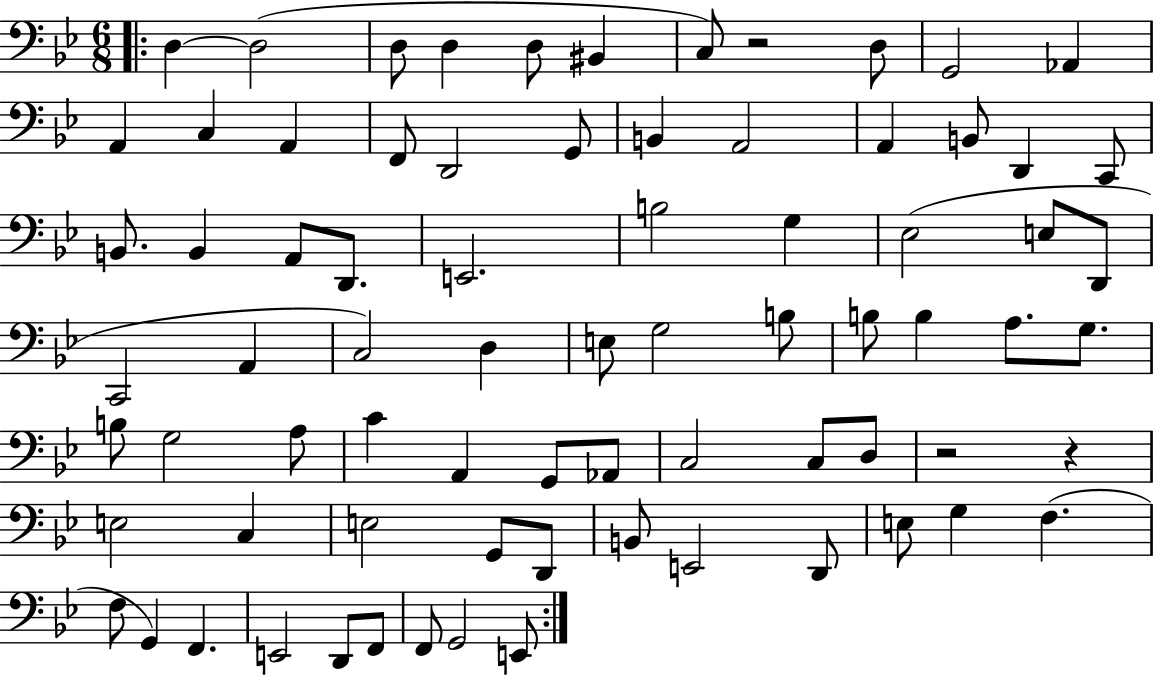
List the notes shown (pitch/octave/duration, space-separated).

D3/q D3/h D3/e D3/q D3/e B#2/q C3/e R/h D3/e G2/h Ab2/q A2/q C3/q A2/q F2/e D2/h G2/e B2/q A2/h A2/q B2/e D2/q C2/e B2/e. B2/q A2/e D2/e. E2/h. B3/h G3/q Eb3/h E3/e D2/e C2/h A2/q C3/h D3/q E3/e G3/h B3/e B3/e B3/q A3/e. G3/e. B3/e G3/h A3/e C4/q A2/q G2/e Ab2/e C3/h C3/e D3/e R/h R/q E3/h C3/q E3/h G2/e D2/e B2/e E2/h D2/e E3/e G3/q F3/q. F3/e G2/q F2/q. E2/h D2/e F2/e F2/e G2/h E2/e